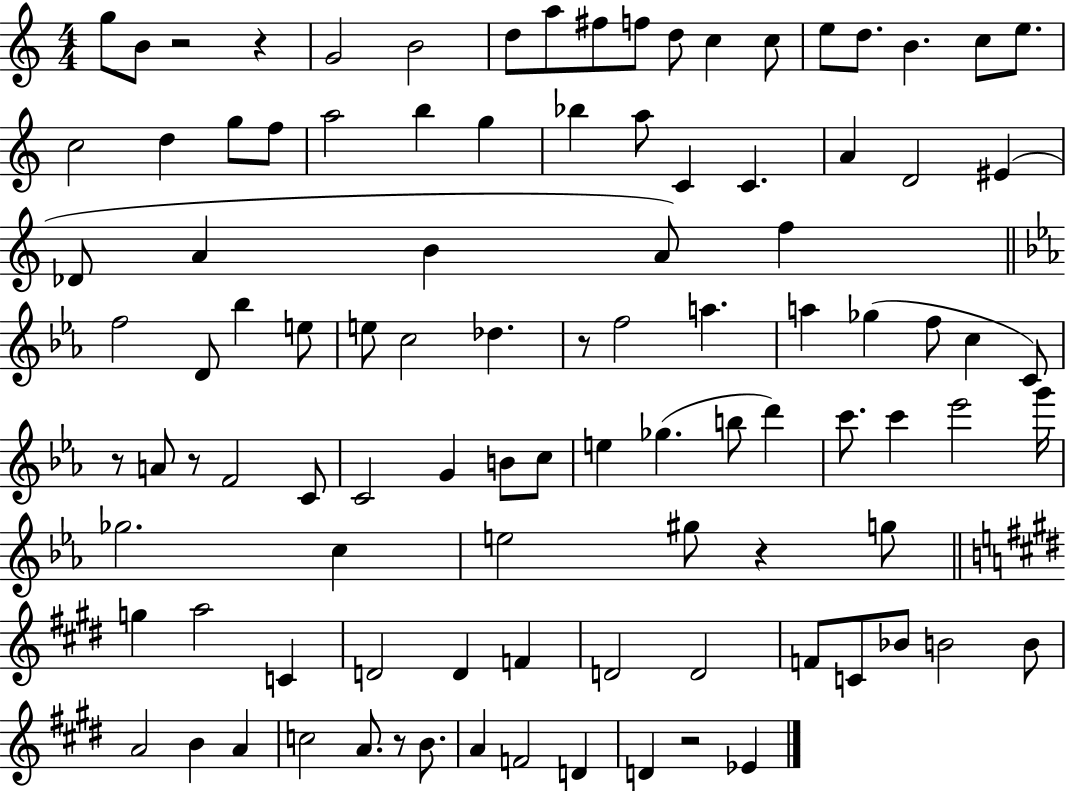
X:1
T:
M:4/4
L:1/8
K:C
g B z4 z2 | G4 B4 | d a ^f =f d c2 c | e d3/2 B3 c e3/2 |
c4 d2 g f | a4 b2 g2 | _b2 a C2 C3 | A2 D4 (^E2 |
_D A2 B2 A) f2 ||
K:Eb
f4 D b2 =e | =e c4 _d3 | z f4 =a3 | =a2 (_g2 f c2 C) |
z =A z F4 C | C4 G2 =B c | =e2 (_g3 =b d'2) | c'3/2 c'2 e'4 g'/2 |
_g6 c2 | =e4 ^g z2 =g ||
K:E
=g2 a4 =C2 | =D4 =D2 =F2 | =D4 =D4 | =F =C _B =B4 =B |
A4 B2 A2 | =c4 A3/2 z B3/2 | A2 =F4 =D2 | =D2 z4 _E2 |]